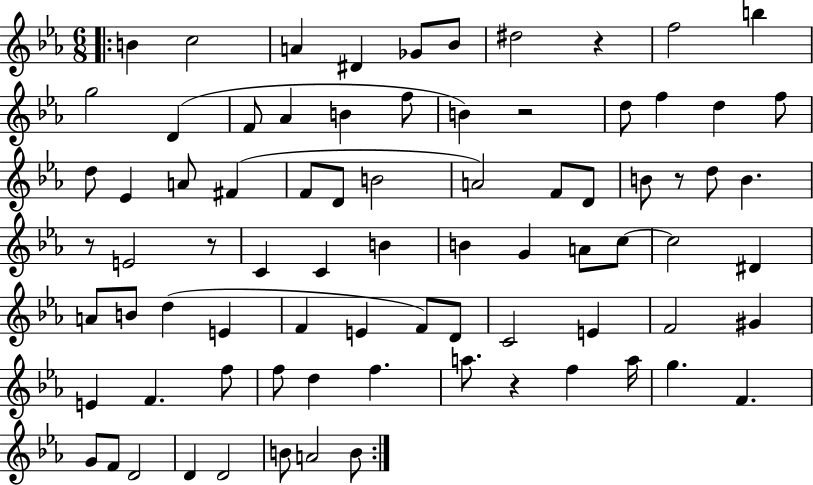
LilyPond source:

{
  \clef treble
  \numericTimeSignature
  \time 6/8
  \key ees \major
  \repeat volta 2 { \bar ".|:" b'4 c''2 | a'4 dis'4 ges'8 bes'8 | dis''2 r4 | f''2 b''4 | \break g''2 d'4( | f'8 aes'4 b'4 f''8 | b'4) r2 | d''8 f''4 d''4 f''8 | \break d''8 ees'4 a'8 fis'4( | f'8 d'8 b'2 | a'2) f'8 d'8 | b'8 r8 d''8 b'4. | \break r8 e'2 r8 | c'4 c'4 b'4 | b'4 g'4 a'8 c''8~ | c''2 dis'4 | \break a'8 b'8 d''4( e'4 | f'4 e'4 f'8) d'8 | c'2 e'4 | f'2 gis'4 | \break e'4 f'4. f''8 | f''8 d''4 f''4. | a''8. r4 f''4 a''16 | g''4. f'4. | \break g'8 f'8 d'2 | d'4 d'2 | b'8 a'2 b'8 | }
}